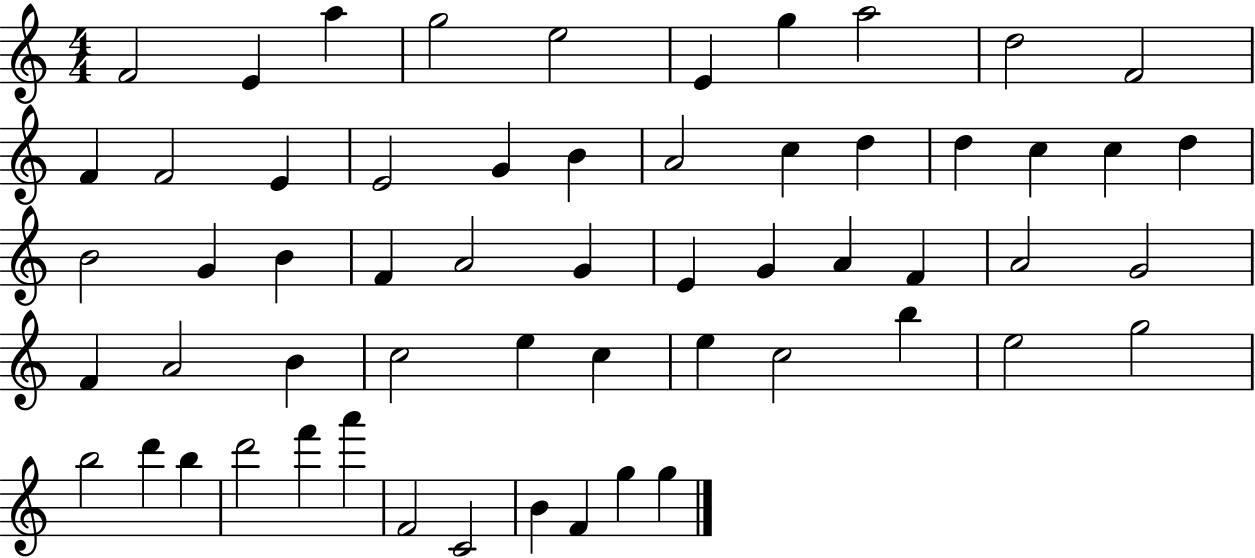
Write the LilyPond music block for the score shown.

{
  \clef treble
  \numericTimeSignature
  \time 4/4
  \key c \major
  f'2 e'4 a''4 | g''2 e''2 | e'4 g''4 a''2 | d''2 f'2 | \break f'4 f'2 e'4 | e'2 g'4 b'4 | a'2 c''4 d''4 | d''4 c''4 c''4 d''4 | \break b'2 g'4 b'4 | f'4 a'2 g'4 | e'4 g'4 a'4 f'4 | a'2 g'2 | \break f'4 a'2 b'4 | c''2 e''4 c''4 | e''4 c''2 b''4 | e''2 g''2 | \break b''2 d'''4 b''4 | d'''2 f'''4 a'''4 | f'2 c'2 | b'4 f'4 g''4 g''4 | \break \bar "|."
}